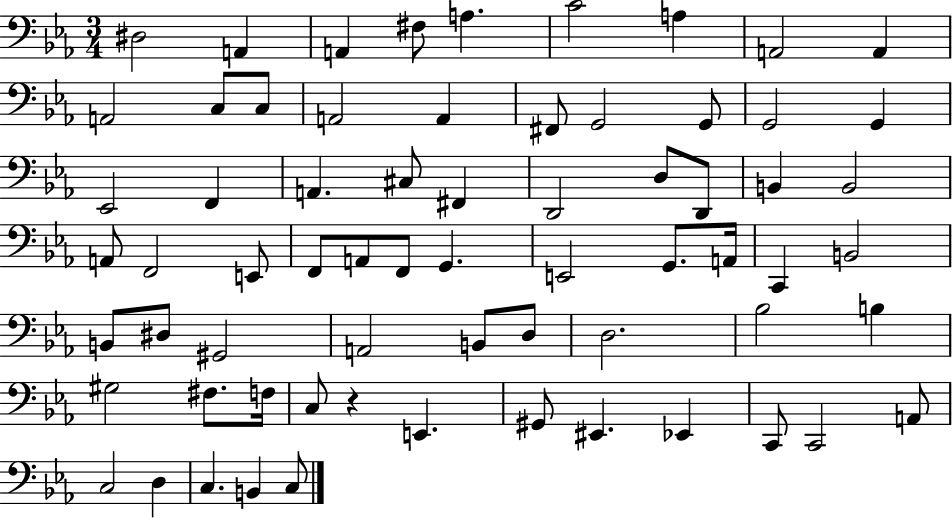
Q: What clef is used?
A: bass